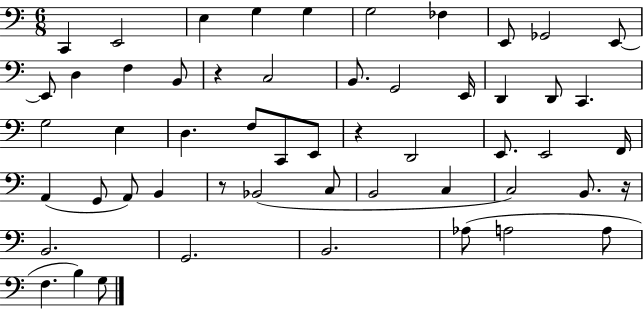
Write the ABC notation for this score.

X:1
T:
M:6/8
L:1/8
K:C clef=bass
C,,2 E,,4 | E,2 G,2 G,2 | G,4 _F,2 | E,, _G,,4 E,,- |
E,, D,2 F,2 B,, | z2 C,4 | B,,3/2 G,,4 E,,/2 | D,,2 D,, C,,3 |
G,4 E,2 | D,3 F, C,, E,, | z2 D,,4 | E,,3/2 E,,4 F,,/2 |
(A,,2 G,, A,,) B,,2 | z (_B,,4 C, | B,,4 C,2 | C,4) B,,3/2 z/2 |
B,,6 | G,,6 | B,,6 | (_A, =A,4 =A, |
F,3 B,2) G, |]